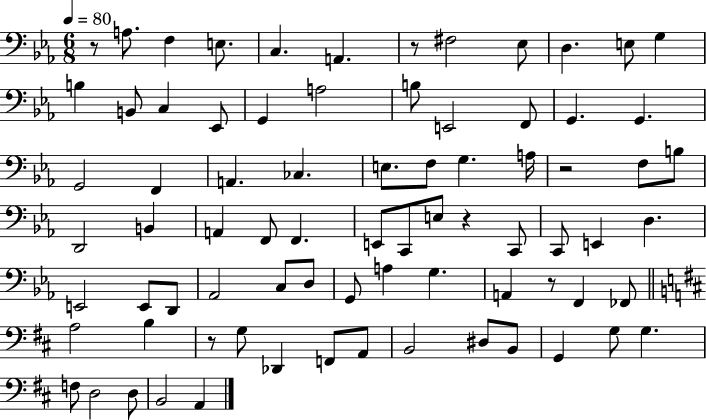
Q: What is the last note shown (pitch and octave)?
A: A2